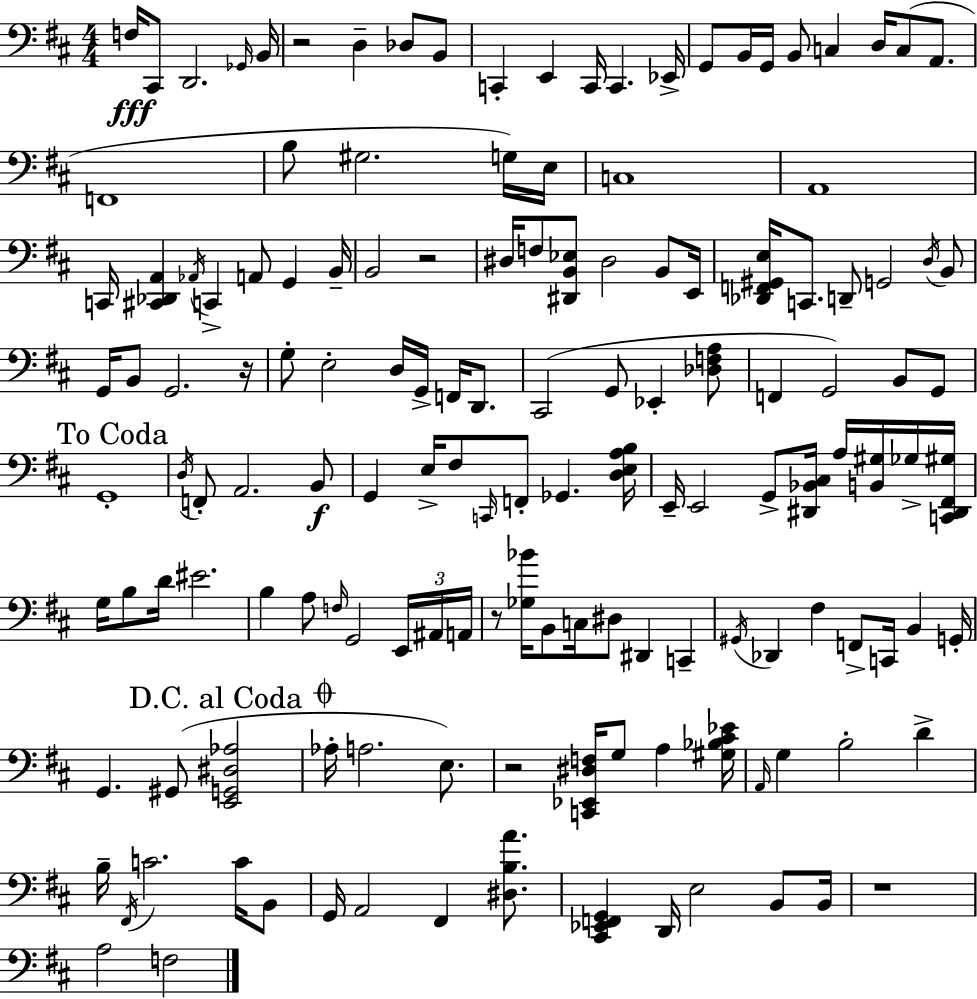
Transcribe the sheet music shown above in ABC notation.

X:1
T:
M:4/4
L:1/8
K:D clef=bass
!fff!=F,/2 C,, D,,6 {_G,,/2} B,,/2 | z4 !tenuto!D,2 _D, B,, | .=C,,2 E,,2 =C,,/2 =C,,3 !accent!_E,,/2 | G,, B,,/2 G,,/2 B,, =C,2 D,/2 (=C, A,,3/2 |
=F,,8 | B, ^G,6 =G,/2) E,/2 | =C,8 | A,,8 |
=C,,/2 [^C,,_D,,A,,]2 {/_A,,/2} !accent!=C,,2 =A,, G,,2 !tenuto!B,,/2 | B,,4 z4 | ^D,/2 =F, [^D,,B,,_E,] ^D,4 B,, =E,,/2 | [_D,,=F,,^G,,E,]/2 =C,,3/2 !tenuto!=D,, =G,,4 {/=D,/2} B,, |
G,,/2 B,, G,,6 z/2 | .G, .E,4 D,/2 !accent!G,,/2 =F,,/2 D,,3/2 | (C,,4 G,, ._E,,2 [_D,=F,A,] | =F,,2 G,,4) B,, G,, |
.G,,8 "^To Coda"| {/D,/2} .=F,, A,,6 !f!B,, | G,,2 !accent!E,/2 F, {=C,,/2} .=F,, _G,,3 [D,E,A,B,]/2 | !tenuto!E,,/2 E,,4 !accent!G,, [^D,,_B,,C,]/2 A,/2 [=B,,^G,]/2 !accent!_G,/2 [=C,,^D,,F,,^G,]/2 |
G,/2 B, D/2 ^E6 | B,2 A, {=F,/2} G,,4 (3E,,/2 ^A,,/2 =A,,/2 | z [_G,_B]/2 =B,, =C,/2 ^D, ^D,,2 !tenuto!=C,,2 | {/^G,,/2} _D,,2 F,2 !accent!=F,, =C,,/2 B,,2 .=G,,/2 |
G,,3 (^G,, [E,,=G,,^D,_A,]4 "^D.C. al Coda"| !coda!._A,/2 =A,6 E,3/2) | z4 [=C,,_E,,^D,=F,]/2 G, A,2 [^G,_B,^C_E]/2 | {A,,/2} G,2 .B,4 !accent!D2 |
!tenuto!B,/2 {/F,,/2} =C6 =C/2 B,, | G,,/2 A,,4 F,,2 [^D,B,A]3/2 | [C,,_E,,=F,,G,,]2 D,,/2 =E,4 B,, B,,/2 | z8 |
A,4 =F,4 |]